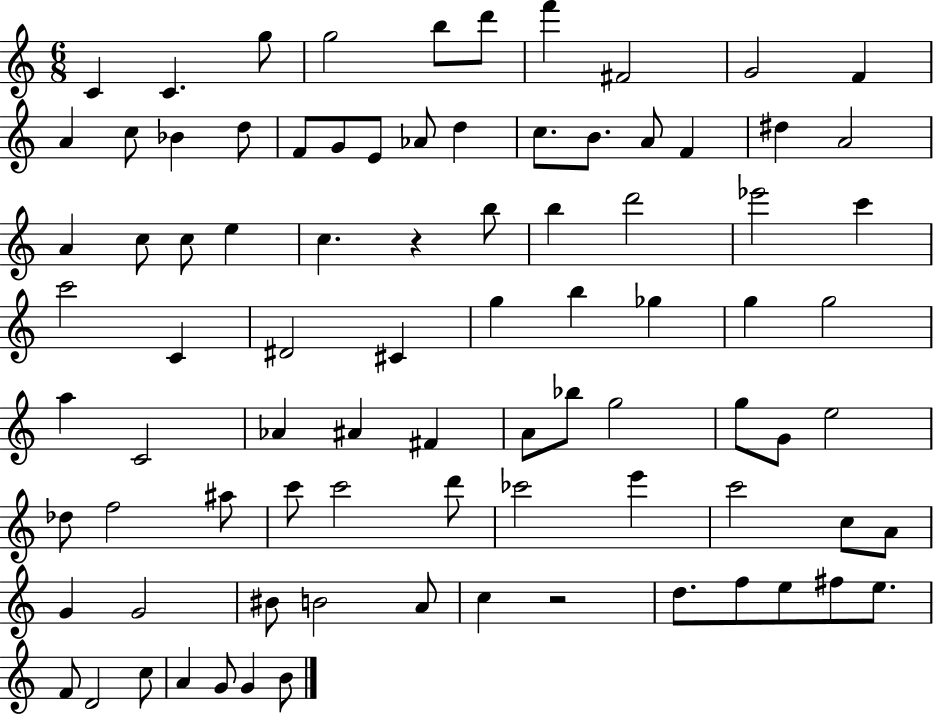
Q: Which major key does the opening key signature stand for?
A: C major